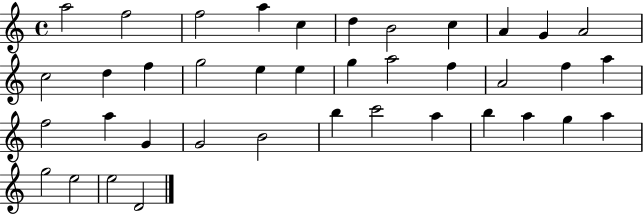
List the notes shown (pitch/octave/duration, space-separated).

A5/h F5/h F5/h A5/q C5/q D5/q B4/h C5/q A4/q G4/q A4/h C5/h D5/q F5/q G5/h E5/q E5/q G5/q A5/h F5/q A4/h F5/q A5/q F5/h A5/q G4/q G4/h B4/h B5/q C6/h A5/q B5/q A5/q G5/q A5/q G5/h E5/h E5/h D4/h